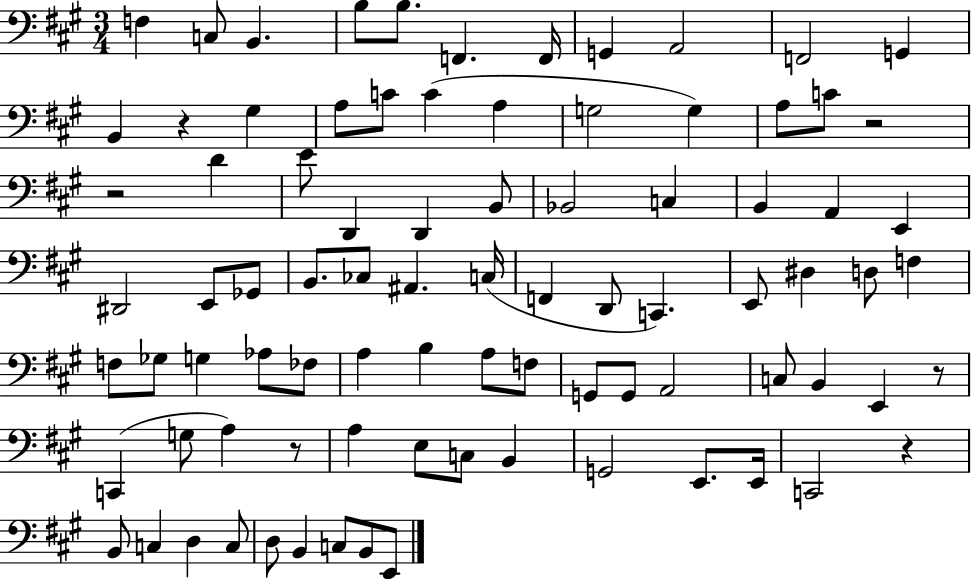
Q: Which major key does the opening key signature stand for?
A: A major